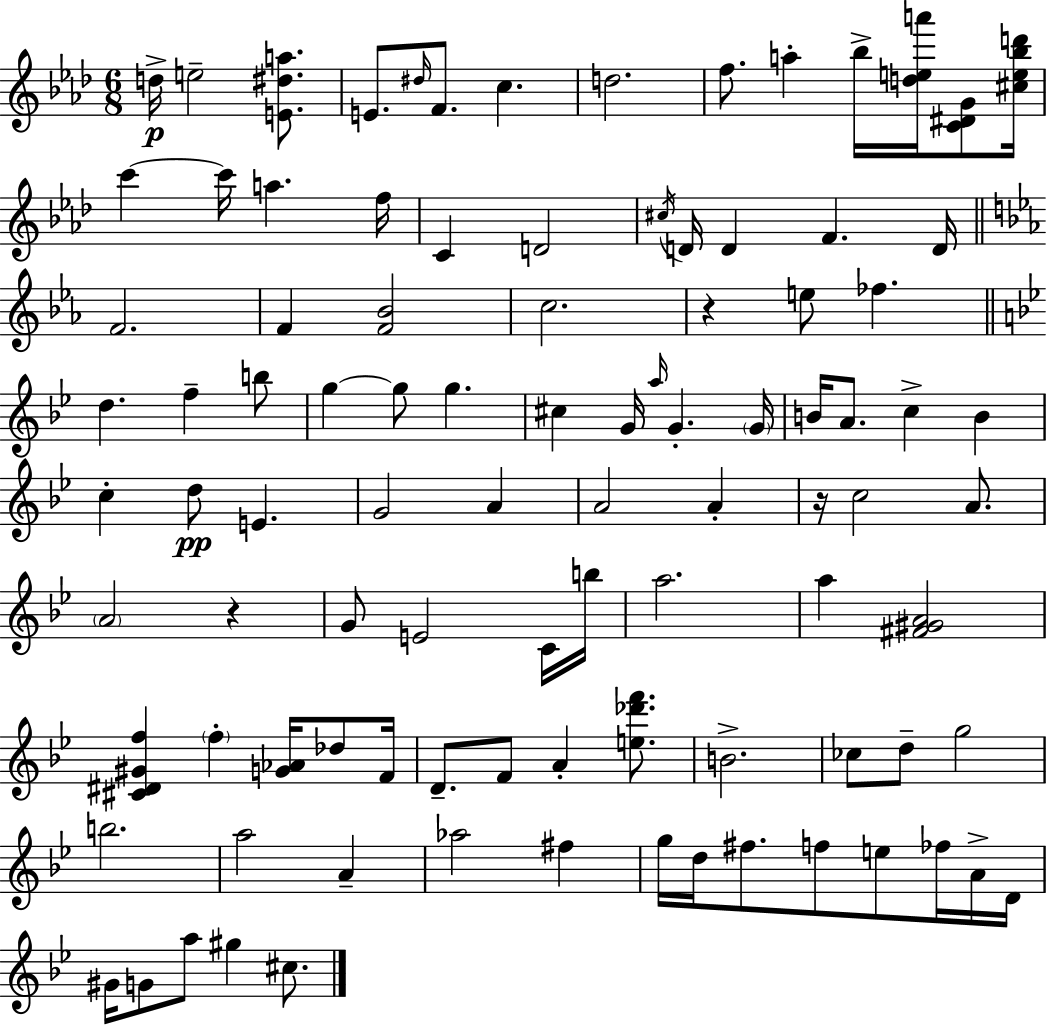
X:1
T:
M:6/8
L:1/8
K:Ab
!p!!accent!=d/2 !tenuto!=e4 [=E^d=a]3/2 | =E3/2 {^d/2} F3/2 c3 | =d6 | f3/2 .=a2 !accent!b/2 [=d=e=a']/2 [C^DG] [^c=eb=d']/2 |
c'2- c'/2 =a3 f/2 | C2 =D4 | {/^c/2} =D/2 =D2 F3 =D/2 ||
K:Cm
F6 | F2 [FB]4 | c6 | z2 =e _f3 ||
K:Gm
d3 !tenuto!f2 =b | g2- g g3 | ^c2 G/2 {a/2} .G3 G/2 | =B/2 A3/2 !accent!c2 =B2 |
.c2 !pp!d =E3 | G4 A2 | A4 .A2 | z/2 c4 A3/2 |
A4 z2 | G =E4 C/2 =b/2 | a6 | a2 [^F^GA]4 |
[^C^D^Gf]2 .f2 [=G_A]/2 _d F/2 | !tenuto!D3/2 F .A2 [=e_d'f']3/2 | !accent!=B6 | _c !tenuto!d g4 |
=b6 | a4 !tenuto!A2 | _a4 ^f2 | g/2 d/2 ^f3/2 =f =e _f/2 !accent!A/2 D/2 |
^G/2 =G a ^g2 ^c3/2 |]